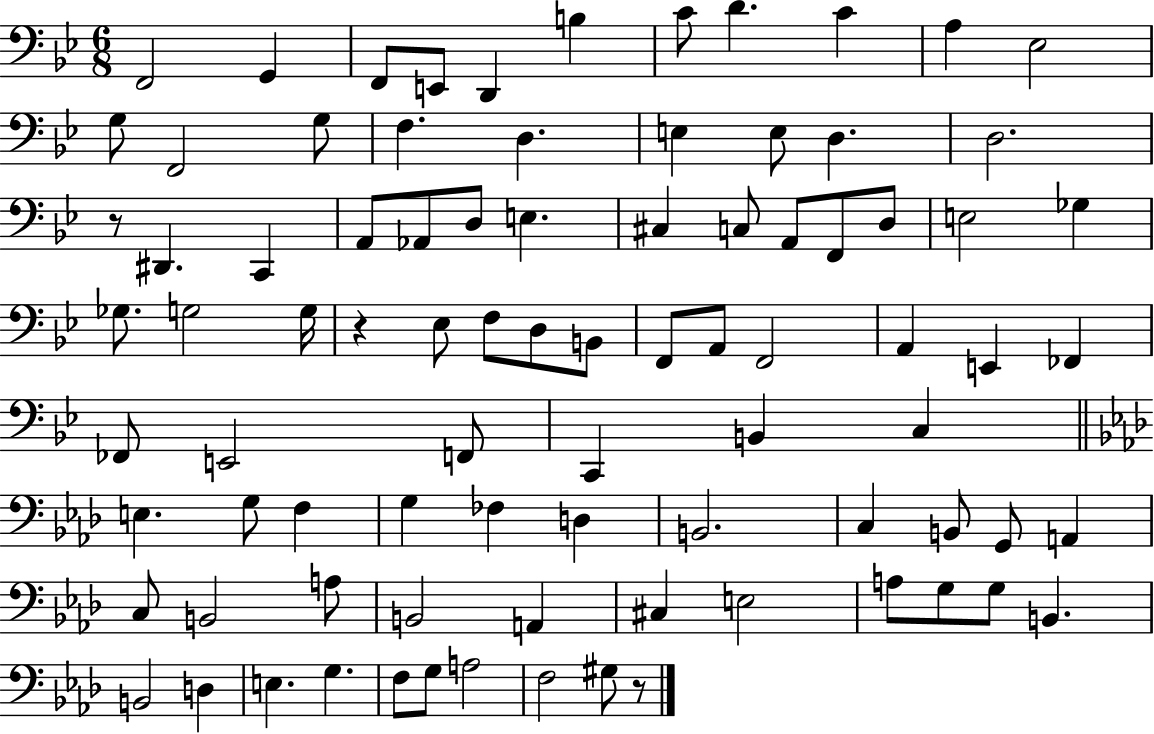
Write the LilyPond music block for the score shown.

{
  \clef bass
  \numericTimeSignature
  \time 6/8
  \key bes \major
  f,2 g,4 | f,8 e,8 d,4 b4 | c'8 d'4. c'4 | a4 ees2 | \break g8 f,2 g8 | f4. d4. | e4 e8 d4. | d2. | \break r8 dis,4. c,4 | a,8 aes,8 d8 e4. | cis4 c8 a,8 f,8 d8 | e2 ges4 | \break ges8. g2 g16 | r4 ees8 f8 d8 b,8 | f,8 a,8 f,2 | a,4 e,4 fes,4 | \break fes,8 e,2 f,8 | c,4 b,4 c4 | \bar "||" \break \key aes \major e4. g8 f4 | g4 fes4 d4 | b,2. | c4 b,8 g,8 a,4 | \break c8 b,2 a8 | b,2 a,4 | cis4 e2 | a8 g8 g8 b,4. | \break b,2 d4 | e4. g4. | f8 g8 a2 | f2 gis8 r8 | \break \bar "|."
}